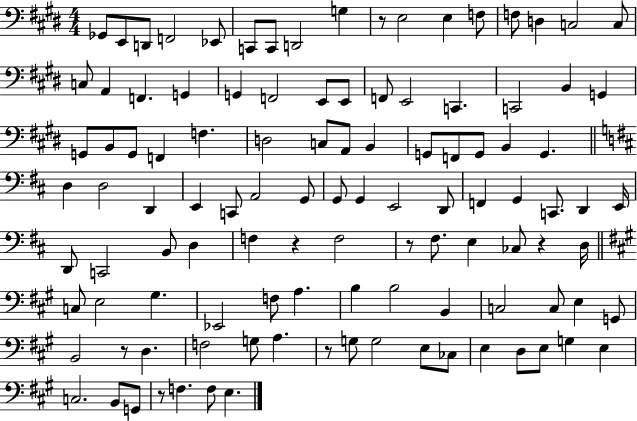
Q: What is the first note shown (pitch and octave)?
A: Gb2